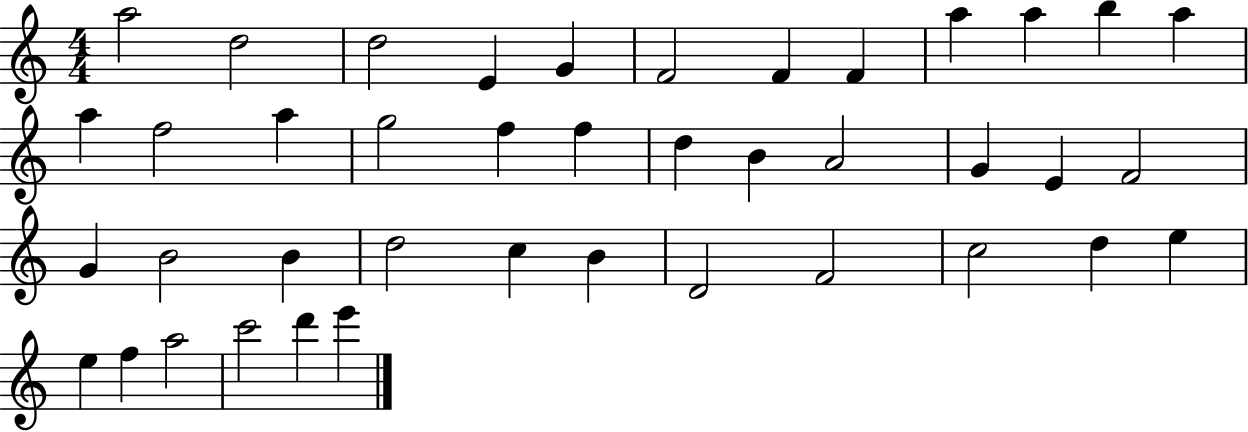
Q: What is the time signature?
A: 4/4